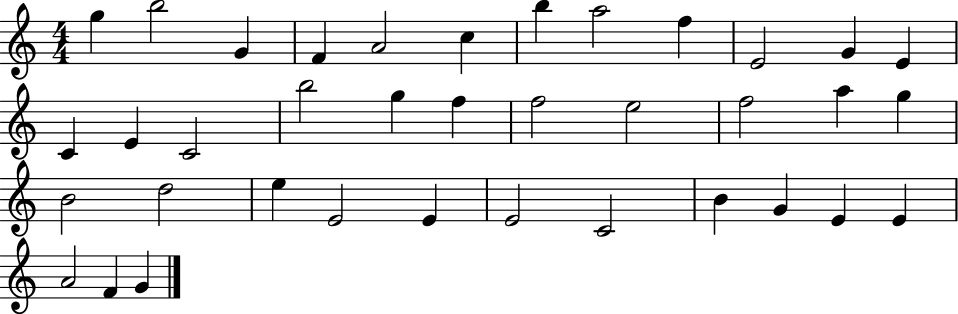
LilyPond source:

{
  \clef treble
  \numericTimeSignature
  \time 4/4
  \key c \major
  g''4 b''2 g'4 | f'4 a'2 c''4 | b''4 a''2 f''4 | e'2 g'4 e'4 | \break c'4 e'4 c'2 | b''2 g''4 f''4 | f''2 e''2 | f''2 a''4 g''4 | \break b'2 d''2 | e''4 e'2 e'4 | e'2 c'2 | b'4 g'4 e'4 e'4 | \break a'2 f'4 g'4 | \bar "|."
}